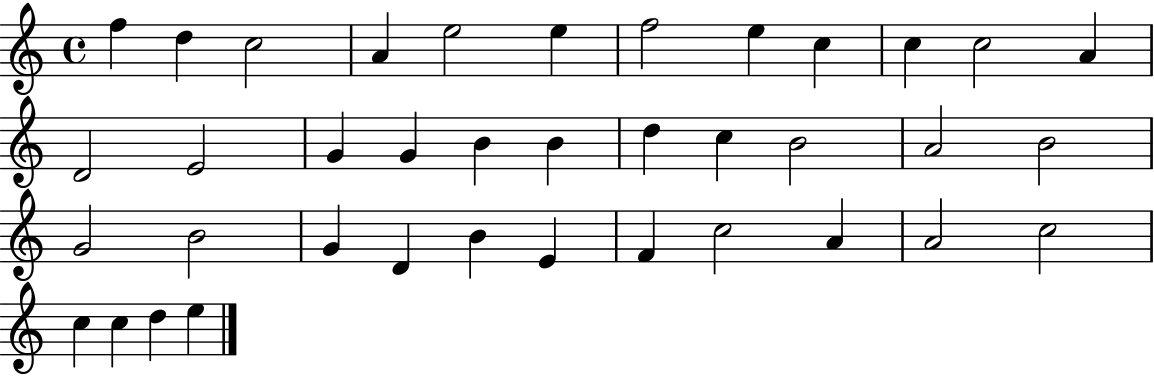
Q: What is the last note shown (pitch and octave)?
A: E5